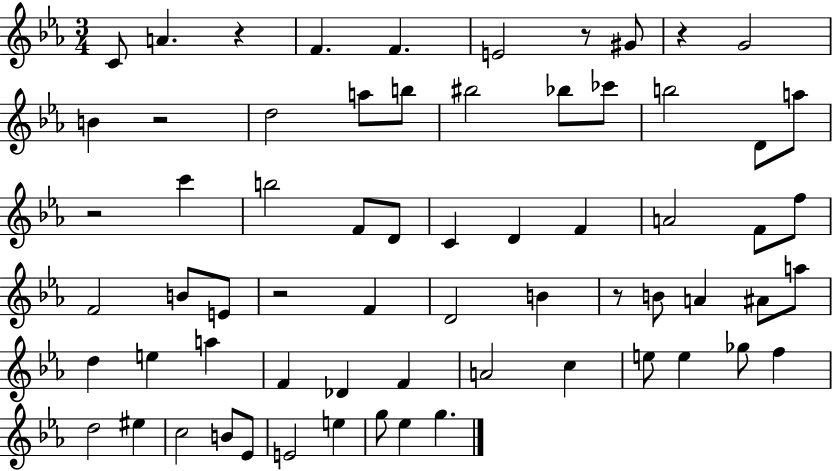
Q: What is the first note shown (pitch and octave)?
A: C4